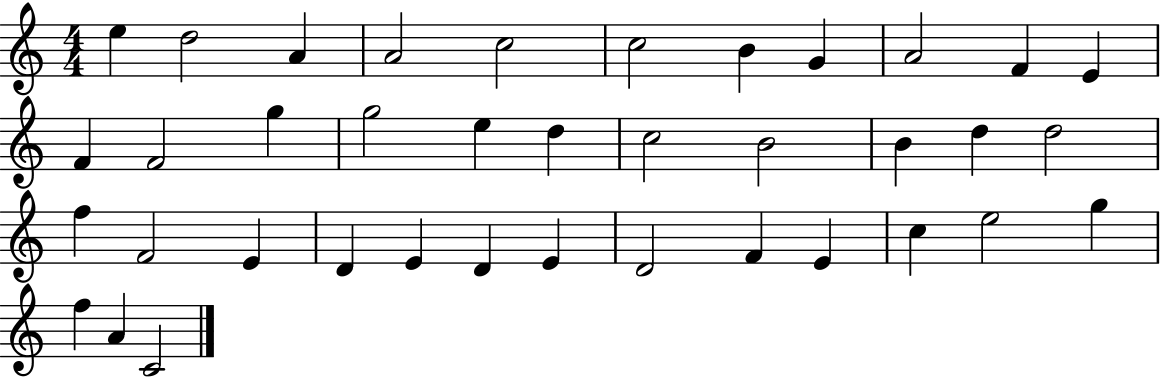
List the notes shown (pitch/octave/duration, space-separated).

E5/q D5/h A4/q A4/h C5/h C5/h B4/q G4/q A4/h F4/q E4/q F4/q F4/h G5/q G5/h E5/q D5/q C5/h B4/h B4/q D5/q D5/h F5/q F4/h E4/q D4/q E4/q D4/q E4/q D4/h F4/q E4/q C5/q E5/h G5/q F5/q A4/q C4/h